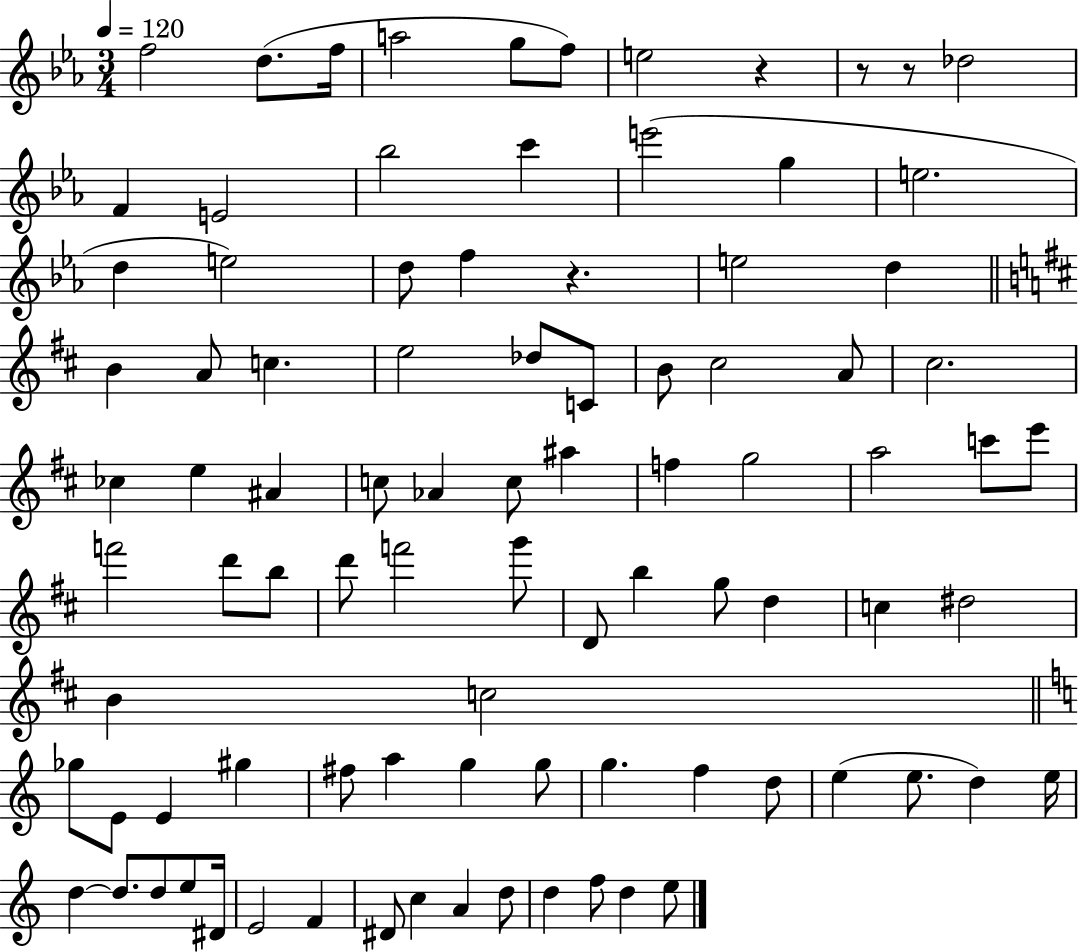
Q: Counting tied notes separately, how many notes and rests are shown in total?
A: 91